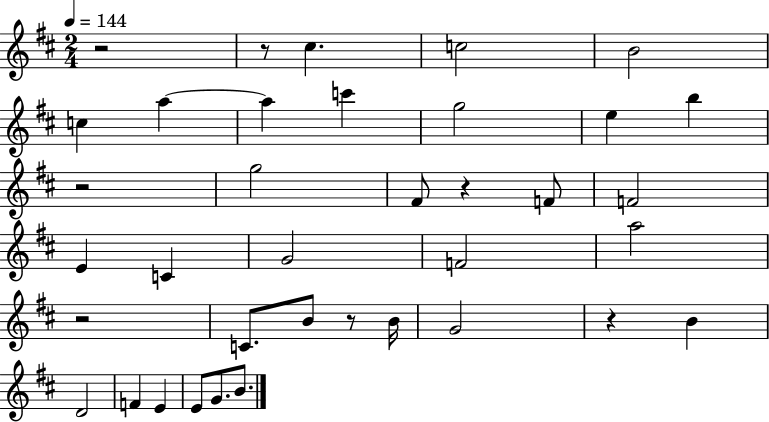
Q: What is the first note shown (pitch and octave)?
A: C#5